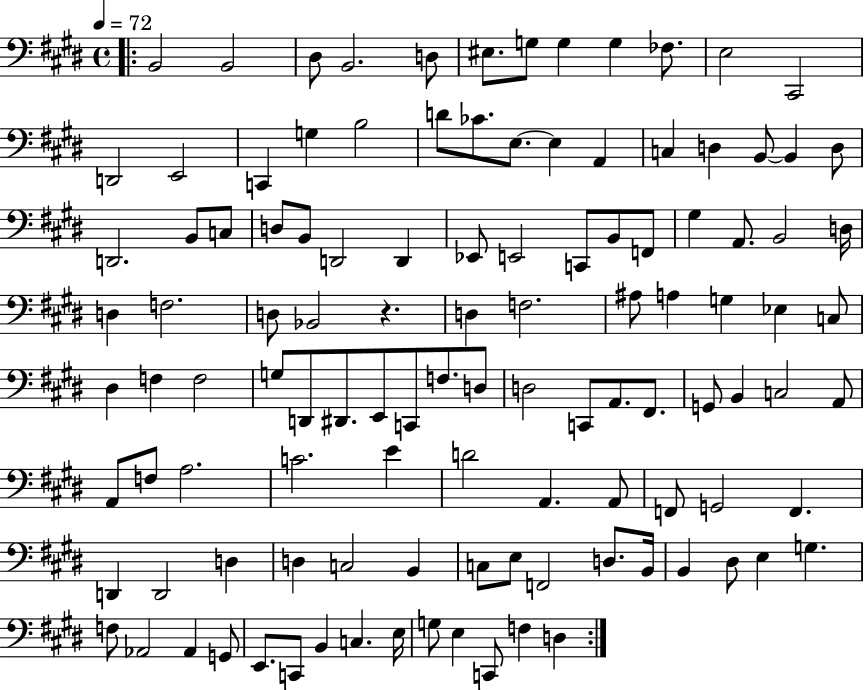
B2/h B2/h D#3/e B2/h. D3/e E#3/e. G3/e G3/q G3/q Fb3/e. E3/h C#2/h D2/h E2/h C2/q G3/q B3/h D4/e Cb4/e. E3/e. E3/q A2/q C3/q D3/q B2/e B2/q D3/e D2/h. B2/e C3/e D3/e B2/e D2/h D2/q Eb2/e E2/h C2/e B2/e F2/e G#3/q A2/e. B2/h D3/s D3/q F3/h. D3/e Bb2/h R/q. D3/q F3/h. A#3/e A3/q G3/q Eb3/q C3/e D#3/q F3/q F3/h G3/e D2/e D#2/e. E2/e C2/e F3/e. D3/e D3/h C2/e A2/e. F#2/e. G2/e B2/q C3/h A2/e A2/e F3/e A3/h. C4/h. E4/q D4/h A2/q. A2/e F2/e G2/h F2/q. D2/q D2/h D3/q D3/q C3/h B2/q C3/e E3/e F2/h D3/e. B2/s B2/q D#3/e E3/q G3/q. F3/e Ab2/h Ab2/q G2/e E2/e. C2/e B2/q C3/q. E3/s G3/e E3/q C2/e F3/q D3/q